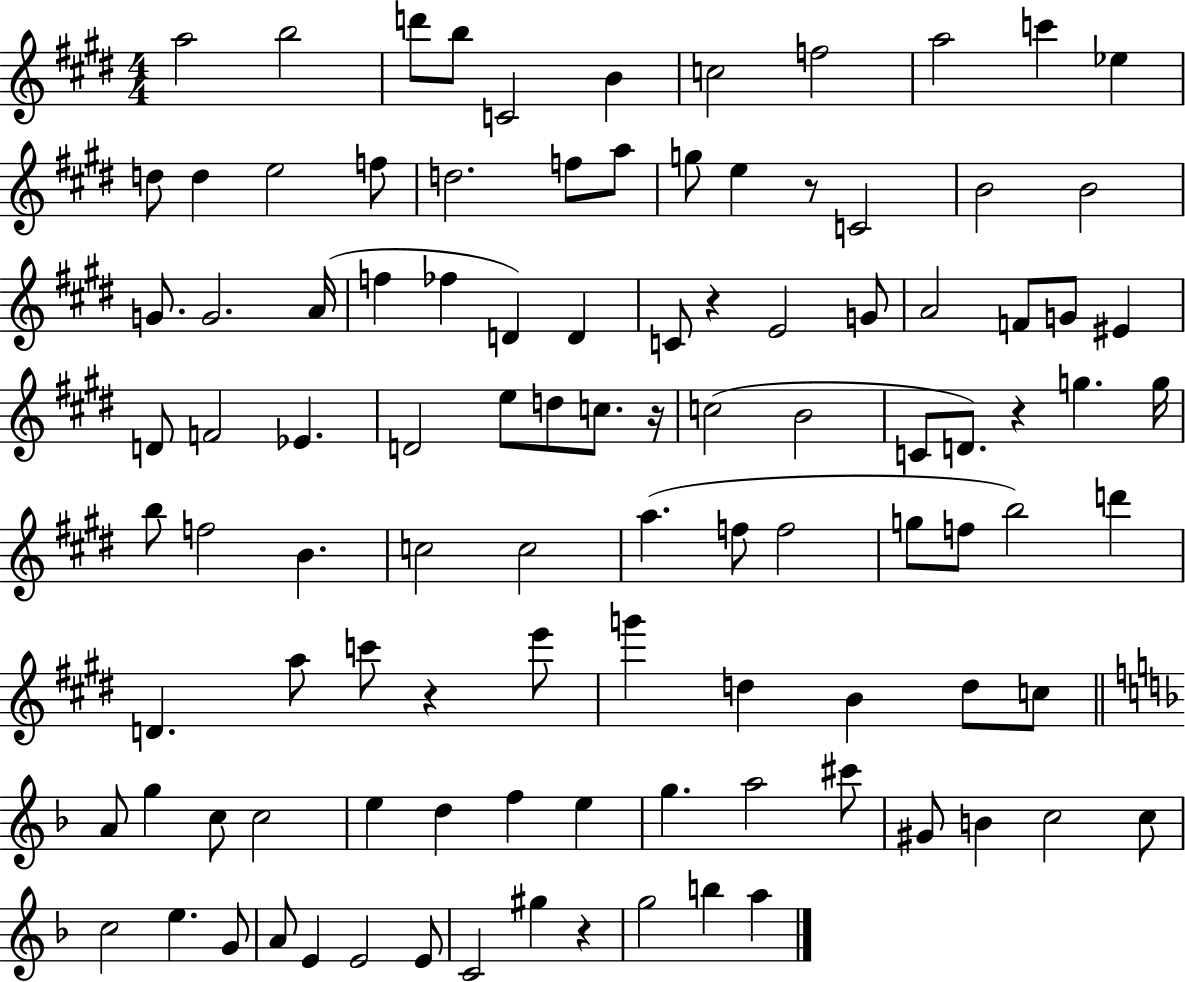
A5/h B5/h D6/e B5/e C4/h B4/q C5/h F5/h A5/h C6/q Eb5/q D5/e D5/q E5/h F5/e D5/h. F5/e A5/e G5/e E5/q R/e C4/h B4/h B4/h G4/e. G4/h. A4/s F5/q Fb5/q D4/q D4/q C4/e R/q E4/h G4/e A4/h F4/e G4/e E#4/q D4/e F4/h Eb4/q. D4/h E5/e D5/e C5/e. R/s C5/h B4/h C4/e D4/e. R/q G5/q. G5/s B5/e F5/h B4/q. C5/h C5/h A5/q. F5/e F5/h G5/e F5/e B5/h D6/q D4/q. A5/e C6/e R/q E6/e G6/q D5/q B4/q D5/e C5/e A4/e G5/q C5/e C5/h E5/q D5/q F5/q E5/q G5/q. A5/h C#6/e G#4/e B4/q C5/h C5/e C5/h E5/q. G4/e A4/e E4/q E4/h E4/e C4/h G#5/q R/q G5/h B5/q A5/q